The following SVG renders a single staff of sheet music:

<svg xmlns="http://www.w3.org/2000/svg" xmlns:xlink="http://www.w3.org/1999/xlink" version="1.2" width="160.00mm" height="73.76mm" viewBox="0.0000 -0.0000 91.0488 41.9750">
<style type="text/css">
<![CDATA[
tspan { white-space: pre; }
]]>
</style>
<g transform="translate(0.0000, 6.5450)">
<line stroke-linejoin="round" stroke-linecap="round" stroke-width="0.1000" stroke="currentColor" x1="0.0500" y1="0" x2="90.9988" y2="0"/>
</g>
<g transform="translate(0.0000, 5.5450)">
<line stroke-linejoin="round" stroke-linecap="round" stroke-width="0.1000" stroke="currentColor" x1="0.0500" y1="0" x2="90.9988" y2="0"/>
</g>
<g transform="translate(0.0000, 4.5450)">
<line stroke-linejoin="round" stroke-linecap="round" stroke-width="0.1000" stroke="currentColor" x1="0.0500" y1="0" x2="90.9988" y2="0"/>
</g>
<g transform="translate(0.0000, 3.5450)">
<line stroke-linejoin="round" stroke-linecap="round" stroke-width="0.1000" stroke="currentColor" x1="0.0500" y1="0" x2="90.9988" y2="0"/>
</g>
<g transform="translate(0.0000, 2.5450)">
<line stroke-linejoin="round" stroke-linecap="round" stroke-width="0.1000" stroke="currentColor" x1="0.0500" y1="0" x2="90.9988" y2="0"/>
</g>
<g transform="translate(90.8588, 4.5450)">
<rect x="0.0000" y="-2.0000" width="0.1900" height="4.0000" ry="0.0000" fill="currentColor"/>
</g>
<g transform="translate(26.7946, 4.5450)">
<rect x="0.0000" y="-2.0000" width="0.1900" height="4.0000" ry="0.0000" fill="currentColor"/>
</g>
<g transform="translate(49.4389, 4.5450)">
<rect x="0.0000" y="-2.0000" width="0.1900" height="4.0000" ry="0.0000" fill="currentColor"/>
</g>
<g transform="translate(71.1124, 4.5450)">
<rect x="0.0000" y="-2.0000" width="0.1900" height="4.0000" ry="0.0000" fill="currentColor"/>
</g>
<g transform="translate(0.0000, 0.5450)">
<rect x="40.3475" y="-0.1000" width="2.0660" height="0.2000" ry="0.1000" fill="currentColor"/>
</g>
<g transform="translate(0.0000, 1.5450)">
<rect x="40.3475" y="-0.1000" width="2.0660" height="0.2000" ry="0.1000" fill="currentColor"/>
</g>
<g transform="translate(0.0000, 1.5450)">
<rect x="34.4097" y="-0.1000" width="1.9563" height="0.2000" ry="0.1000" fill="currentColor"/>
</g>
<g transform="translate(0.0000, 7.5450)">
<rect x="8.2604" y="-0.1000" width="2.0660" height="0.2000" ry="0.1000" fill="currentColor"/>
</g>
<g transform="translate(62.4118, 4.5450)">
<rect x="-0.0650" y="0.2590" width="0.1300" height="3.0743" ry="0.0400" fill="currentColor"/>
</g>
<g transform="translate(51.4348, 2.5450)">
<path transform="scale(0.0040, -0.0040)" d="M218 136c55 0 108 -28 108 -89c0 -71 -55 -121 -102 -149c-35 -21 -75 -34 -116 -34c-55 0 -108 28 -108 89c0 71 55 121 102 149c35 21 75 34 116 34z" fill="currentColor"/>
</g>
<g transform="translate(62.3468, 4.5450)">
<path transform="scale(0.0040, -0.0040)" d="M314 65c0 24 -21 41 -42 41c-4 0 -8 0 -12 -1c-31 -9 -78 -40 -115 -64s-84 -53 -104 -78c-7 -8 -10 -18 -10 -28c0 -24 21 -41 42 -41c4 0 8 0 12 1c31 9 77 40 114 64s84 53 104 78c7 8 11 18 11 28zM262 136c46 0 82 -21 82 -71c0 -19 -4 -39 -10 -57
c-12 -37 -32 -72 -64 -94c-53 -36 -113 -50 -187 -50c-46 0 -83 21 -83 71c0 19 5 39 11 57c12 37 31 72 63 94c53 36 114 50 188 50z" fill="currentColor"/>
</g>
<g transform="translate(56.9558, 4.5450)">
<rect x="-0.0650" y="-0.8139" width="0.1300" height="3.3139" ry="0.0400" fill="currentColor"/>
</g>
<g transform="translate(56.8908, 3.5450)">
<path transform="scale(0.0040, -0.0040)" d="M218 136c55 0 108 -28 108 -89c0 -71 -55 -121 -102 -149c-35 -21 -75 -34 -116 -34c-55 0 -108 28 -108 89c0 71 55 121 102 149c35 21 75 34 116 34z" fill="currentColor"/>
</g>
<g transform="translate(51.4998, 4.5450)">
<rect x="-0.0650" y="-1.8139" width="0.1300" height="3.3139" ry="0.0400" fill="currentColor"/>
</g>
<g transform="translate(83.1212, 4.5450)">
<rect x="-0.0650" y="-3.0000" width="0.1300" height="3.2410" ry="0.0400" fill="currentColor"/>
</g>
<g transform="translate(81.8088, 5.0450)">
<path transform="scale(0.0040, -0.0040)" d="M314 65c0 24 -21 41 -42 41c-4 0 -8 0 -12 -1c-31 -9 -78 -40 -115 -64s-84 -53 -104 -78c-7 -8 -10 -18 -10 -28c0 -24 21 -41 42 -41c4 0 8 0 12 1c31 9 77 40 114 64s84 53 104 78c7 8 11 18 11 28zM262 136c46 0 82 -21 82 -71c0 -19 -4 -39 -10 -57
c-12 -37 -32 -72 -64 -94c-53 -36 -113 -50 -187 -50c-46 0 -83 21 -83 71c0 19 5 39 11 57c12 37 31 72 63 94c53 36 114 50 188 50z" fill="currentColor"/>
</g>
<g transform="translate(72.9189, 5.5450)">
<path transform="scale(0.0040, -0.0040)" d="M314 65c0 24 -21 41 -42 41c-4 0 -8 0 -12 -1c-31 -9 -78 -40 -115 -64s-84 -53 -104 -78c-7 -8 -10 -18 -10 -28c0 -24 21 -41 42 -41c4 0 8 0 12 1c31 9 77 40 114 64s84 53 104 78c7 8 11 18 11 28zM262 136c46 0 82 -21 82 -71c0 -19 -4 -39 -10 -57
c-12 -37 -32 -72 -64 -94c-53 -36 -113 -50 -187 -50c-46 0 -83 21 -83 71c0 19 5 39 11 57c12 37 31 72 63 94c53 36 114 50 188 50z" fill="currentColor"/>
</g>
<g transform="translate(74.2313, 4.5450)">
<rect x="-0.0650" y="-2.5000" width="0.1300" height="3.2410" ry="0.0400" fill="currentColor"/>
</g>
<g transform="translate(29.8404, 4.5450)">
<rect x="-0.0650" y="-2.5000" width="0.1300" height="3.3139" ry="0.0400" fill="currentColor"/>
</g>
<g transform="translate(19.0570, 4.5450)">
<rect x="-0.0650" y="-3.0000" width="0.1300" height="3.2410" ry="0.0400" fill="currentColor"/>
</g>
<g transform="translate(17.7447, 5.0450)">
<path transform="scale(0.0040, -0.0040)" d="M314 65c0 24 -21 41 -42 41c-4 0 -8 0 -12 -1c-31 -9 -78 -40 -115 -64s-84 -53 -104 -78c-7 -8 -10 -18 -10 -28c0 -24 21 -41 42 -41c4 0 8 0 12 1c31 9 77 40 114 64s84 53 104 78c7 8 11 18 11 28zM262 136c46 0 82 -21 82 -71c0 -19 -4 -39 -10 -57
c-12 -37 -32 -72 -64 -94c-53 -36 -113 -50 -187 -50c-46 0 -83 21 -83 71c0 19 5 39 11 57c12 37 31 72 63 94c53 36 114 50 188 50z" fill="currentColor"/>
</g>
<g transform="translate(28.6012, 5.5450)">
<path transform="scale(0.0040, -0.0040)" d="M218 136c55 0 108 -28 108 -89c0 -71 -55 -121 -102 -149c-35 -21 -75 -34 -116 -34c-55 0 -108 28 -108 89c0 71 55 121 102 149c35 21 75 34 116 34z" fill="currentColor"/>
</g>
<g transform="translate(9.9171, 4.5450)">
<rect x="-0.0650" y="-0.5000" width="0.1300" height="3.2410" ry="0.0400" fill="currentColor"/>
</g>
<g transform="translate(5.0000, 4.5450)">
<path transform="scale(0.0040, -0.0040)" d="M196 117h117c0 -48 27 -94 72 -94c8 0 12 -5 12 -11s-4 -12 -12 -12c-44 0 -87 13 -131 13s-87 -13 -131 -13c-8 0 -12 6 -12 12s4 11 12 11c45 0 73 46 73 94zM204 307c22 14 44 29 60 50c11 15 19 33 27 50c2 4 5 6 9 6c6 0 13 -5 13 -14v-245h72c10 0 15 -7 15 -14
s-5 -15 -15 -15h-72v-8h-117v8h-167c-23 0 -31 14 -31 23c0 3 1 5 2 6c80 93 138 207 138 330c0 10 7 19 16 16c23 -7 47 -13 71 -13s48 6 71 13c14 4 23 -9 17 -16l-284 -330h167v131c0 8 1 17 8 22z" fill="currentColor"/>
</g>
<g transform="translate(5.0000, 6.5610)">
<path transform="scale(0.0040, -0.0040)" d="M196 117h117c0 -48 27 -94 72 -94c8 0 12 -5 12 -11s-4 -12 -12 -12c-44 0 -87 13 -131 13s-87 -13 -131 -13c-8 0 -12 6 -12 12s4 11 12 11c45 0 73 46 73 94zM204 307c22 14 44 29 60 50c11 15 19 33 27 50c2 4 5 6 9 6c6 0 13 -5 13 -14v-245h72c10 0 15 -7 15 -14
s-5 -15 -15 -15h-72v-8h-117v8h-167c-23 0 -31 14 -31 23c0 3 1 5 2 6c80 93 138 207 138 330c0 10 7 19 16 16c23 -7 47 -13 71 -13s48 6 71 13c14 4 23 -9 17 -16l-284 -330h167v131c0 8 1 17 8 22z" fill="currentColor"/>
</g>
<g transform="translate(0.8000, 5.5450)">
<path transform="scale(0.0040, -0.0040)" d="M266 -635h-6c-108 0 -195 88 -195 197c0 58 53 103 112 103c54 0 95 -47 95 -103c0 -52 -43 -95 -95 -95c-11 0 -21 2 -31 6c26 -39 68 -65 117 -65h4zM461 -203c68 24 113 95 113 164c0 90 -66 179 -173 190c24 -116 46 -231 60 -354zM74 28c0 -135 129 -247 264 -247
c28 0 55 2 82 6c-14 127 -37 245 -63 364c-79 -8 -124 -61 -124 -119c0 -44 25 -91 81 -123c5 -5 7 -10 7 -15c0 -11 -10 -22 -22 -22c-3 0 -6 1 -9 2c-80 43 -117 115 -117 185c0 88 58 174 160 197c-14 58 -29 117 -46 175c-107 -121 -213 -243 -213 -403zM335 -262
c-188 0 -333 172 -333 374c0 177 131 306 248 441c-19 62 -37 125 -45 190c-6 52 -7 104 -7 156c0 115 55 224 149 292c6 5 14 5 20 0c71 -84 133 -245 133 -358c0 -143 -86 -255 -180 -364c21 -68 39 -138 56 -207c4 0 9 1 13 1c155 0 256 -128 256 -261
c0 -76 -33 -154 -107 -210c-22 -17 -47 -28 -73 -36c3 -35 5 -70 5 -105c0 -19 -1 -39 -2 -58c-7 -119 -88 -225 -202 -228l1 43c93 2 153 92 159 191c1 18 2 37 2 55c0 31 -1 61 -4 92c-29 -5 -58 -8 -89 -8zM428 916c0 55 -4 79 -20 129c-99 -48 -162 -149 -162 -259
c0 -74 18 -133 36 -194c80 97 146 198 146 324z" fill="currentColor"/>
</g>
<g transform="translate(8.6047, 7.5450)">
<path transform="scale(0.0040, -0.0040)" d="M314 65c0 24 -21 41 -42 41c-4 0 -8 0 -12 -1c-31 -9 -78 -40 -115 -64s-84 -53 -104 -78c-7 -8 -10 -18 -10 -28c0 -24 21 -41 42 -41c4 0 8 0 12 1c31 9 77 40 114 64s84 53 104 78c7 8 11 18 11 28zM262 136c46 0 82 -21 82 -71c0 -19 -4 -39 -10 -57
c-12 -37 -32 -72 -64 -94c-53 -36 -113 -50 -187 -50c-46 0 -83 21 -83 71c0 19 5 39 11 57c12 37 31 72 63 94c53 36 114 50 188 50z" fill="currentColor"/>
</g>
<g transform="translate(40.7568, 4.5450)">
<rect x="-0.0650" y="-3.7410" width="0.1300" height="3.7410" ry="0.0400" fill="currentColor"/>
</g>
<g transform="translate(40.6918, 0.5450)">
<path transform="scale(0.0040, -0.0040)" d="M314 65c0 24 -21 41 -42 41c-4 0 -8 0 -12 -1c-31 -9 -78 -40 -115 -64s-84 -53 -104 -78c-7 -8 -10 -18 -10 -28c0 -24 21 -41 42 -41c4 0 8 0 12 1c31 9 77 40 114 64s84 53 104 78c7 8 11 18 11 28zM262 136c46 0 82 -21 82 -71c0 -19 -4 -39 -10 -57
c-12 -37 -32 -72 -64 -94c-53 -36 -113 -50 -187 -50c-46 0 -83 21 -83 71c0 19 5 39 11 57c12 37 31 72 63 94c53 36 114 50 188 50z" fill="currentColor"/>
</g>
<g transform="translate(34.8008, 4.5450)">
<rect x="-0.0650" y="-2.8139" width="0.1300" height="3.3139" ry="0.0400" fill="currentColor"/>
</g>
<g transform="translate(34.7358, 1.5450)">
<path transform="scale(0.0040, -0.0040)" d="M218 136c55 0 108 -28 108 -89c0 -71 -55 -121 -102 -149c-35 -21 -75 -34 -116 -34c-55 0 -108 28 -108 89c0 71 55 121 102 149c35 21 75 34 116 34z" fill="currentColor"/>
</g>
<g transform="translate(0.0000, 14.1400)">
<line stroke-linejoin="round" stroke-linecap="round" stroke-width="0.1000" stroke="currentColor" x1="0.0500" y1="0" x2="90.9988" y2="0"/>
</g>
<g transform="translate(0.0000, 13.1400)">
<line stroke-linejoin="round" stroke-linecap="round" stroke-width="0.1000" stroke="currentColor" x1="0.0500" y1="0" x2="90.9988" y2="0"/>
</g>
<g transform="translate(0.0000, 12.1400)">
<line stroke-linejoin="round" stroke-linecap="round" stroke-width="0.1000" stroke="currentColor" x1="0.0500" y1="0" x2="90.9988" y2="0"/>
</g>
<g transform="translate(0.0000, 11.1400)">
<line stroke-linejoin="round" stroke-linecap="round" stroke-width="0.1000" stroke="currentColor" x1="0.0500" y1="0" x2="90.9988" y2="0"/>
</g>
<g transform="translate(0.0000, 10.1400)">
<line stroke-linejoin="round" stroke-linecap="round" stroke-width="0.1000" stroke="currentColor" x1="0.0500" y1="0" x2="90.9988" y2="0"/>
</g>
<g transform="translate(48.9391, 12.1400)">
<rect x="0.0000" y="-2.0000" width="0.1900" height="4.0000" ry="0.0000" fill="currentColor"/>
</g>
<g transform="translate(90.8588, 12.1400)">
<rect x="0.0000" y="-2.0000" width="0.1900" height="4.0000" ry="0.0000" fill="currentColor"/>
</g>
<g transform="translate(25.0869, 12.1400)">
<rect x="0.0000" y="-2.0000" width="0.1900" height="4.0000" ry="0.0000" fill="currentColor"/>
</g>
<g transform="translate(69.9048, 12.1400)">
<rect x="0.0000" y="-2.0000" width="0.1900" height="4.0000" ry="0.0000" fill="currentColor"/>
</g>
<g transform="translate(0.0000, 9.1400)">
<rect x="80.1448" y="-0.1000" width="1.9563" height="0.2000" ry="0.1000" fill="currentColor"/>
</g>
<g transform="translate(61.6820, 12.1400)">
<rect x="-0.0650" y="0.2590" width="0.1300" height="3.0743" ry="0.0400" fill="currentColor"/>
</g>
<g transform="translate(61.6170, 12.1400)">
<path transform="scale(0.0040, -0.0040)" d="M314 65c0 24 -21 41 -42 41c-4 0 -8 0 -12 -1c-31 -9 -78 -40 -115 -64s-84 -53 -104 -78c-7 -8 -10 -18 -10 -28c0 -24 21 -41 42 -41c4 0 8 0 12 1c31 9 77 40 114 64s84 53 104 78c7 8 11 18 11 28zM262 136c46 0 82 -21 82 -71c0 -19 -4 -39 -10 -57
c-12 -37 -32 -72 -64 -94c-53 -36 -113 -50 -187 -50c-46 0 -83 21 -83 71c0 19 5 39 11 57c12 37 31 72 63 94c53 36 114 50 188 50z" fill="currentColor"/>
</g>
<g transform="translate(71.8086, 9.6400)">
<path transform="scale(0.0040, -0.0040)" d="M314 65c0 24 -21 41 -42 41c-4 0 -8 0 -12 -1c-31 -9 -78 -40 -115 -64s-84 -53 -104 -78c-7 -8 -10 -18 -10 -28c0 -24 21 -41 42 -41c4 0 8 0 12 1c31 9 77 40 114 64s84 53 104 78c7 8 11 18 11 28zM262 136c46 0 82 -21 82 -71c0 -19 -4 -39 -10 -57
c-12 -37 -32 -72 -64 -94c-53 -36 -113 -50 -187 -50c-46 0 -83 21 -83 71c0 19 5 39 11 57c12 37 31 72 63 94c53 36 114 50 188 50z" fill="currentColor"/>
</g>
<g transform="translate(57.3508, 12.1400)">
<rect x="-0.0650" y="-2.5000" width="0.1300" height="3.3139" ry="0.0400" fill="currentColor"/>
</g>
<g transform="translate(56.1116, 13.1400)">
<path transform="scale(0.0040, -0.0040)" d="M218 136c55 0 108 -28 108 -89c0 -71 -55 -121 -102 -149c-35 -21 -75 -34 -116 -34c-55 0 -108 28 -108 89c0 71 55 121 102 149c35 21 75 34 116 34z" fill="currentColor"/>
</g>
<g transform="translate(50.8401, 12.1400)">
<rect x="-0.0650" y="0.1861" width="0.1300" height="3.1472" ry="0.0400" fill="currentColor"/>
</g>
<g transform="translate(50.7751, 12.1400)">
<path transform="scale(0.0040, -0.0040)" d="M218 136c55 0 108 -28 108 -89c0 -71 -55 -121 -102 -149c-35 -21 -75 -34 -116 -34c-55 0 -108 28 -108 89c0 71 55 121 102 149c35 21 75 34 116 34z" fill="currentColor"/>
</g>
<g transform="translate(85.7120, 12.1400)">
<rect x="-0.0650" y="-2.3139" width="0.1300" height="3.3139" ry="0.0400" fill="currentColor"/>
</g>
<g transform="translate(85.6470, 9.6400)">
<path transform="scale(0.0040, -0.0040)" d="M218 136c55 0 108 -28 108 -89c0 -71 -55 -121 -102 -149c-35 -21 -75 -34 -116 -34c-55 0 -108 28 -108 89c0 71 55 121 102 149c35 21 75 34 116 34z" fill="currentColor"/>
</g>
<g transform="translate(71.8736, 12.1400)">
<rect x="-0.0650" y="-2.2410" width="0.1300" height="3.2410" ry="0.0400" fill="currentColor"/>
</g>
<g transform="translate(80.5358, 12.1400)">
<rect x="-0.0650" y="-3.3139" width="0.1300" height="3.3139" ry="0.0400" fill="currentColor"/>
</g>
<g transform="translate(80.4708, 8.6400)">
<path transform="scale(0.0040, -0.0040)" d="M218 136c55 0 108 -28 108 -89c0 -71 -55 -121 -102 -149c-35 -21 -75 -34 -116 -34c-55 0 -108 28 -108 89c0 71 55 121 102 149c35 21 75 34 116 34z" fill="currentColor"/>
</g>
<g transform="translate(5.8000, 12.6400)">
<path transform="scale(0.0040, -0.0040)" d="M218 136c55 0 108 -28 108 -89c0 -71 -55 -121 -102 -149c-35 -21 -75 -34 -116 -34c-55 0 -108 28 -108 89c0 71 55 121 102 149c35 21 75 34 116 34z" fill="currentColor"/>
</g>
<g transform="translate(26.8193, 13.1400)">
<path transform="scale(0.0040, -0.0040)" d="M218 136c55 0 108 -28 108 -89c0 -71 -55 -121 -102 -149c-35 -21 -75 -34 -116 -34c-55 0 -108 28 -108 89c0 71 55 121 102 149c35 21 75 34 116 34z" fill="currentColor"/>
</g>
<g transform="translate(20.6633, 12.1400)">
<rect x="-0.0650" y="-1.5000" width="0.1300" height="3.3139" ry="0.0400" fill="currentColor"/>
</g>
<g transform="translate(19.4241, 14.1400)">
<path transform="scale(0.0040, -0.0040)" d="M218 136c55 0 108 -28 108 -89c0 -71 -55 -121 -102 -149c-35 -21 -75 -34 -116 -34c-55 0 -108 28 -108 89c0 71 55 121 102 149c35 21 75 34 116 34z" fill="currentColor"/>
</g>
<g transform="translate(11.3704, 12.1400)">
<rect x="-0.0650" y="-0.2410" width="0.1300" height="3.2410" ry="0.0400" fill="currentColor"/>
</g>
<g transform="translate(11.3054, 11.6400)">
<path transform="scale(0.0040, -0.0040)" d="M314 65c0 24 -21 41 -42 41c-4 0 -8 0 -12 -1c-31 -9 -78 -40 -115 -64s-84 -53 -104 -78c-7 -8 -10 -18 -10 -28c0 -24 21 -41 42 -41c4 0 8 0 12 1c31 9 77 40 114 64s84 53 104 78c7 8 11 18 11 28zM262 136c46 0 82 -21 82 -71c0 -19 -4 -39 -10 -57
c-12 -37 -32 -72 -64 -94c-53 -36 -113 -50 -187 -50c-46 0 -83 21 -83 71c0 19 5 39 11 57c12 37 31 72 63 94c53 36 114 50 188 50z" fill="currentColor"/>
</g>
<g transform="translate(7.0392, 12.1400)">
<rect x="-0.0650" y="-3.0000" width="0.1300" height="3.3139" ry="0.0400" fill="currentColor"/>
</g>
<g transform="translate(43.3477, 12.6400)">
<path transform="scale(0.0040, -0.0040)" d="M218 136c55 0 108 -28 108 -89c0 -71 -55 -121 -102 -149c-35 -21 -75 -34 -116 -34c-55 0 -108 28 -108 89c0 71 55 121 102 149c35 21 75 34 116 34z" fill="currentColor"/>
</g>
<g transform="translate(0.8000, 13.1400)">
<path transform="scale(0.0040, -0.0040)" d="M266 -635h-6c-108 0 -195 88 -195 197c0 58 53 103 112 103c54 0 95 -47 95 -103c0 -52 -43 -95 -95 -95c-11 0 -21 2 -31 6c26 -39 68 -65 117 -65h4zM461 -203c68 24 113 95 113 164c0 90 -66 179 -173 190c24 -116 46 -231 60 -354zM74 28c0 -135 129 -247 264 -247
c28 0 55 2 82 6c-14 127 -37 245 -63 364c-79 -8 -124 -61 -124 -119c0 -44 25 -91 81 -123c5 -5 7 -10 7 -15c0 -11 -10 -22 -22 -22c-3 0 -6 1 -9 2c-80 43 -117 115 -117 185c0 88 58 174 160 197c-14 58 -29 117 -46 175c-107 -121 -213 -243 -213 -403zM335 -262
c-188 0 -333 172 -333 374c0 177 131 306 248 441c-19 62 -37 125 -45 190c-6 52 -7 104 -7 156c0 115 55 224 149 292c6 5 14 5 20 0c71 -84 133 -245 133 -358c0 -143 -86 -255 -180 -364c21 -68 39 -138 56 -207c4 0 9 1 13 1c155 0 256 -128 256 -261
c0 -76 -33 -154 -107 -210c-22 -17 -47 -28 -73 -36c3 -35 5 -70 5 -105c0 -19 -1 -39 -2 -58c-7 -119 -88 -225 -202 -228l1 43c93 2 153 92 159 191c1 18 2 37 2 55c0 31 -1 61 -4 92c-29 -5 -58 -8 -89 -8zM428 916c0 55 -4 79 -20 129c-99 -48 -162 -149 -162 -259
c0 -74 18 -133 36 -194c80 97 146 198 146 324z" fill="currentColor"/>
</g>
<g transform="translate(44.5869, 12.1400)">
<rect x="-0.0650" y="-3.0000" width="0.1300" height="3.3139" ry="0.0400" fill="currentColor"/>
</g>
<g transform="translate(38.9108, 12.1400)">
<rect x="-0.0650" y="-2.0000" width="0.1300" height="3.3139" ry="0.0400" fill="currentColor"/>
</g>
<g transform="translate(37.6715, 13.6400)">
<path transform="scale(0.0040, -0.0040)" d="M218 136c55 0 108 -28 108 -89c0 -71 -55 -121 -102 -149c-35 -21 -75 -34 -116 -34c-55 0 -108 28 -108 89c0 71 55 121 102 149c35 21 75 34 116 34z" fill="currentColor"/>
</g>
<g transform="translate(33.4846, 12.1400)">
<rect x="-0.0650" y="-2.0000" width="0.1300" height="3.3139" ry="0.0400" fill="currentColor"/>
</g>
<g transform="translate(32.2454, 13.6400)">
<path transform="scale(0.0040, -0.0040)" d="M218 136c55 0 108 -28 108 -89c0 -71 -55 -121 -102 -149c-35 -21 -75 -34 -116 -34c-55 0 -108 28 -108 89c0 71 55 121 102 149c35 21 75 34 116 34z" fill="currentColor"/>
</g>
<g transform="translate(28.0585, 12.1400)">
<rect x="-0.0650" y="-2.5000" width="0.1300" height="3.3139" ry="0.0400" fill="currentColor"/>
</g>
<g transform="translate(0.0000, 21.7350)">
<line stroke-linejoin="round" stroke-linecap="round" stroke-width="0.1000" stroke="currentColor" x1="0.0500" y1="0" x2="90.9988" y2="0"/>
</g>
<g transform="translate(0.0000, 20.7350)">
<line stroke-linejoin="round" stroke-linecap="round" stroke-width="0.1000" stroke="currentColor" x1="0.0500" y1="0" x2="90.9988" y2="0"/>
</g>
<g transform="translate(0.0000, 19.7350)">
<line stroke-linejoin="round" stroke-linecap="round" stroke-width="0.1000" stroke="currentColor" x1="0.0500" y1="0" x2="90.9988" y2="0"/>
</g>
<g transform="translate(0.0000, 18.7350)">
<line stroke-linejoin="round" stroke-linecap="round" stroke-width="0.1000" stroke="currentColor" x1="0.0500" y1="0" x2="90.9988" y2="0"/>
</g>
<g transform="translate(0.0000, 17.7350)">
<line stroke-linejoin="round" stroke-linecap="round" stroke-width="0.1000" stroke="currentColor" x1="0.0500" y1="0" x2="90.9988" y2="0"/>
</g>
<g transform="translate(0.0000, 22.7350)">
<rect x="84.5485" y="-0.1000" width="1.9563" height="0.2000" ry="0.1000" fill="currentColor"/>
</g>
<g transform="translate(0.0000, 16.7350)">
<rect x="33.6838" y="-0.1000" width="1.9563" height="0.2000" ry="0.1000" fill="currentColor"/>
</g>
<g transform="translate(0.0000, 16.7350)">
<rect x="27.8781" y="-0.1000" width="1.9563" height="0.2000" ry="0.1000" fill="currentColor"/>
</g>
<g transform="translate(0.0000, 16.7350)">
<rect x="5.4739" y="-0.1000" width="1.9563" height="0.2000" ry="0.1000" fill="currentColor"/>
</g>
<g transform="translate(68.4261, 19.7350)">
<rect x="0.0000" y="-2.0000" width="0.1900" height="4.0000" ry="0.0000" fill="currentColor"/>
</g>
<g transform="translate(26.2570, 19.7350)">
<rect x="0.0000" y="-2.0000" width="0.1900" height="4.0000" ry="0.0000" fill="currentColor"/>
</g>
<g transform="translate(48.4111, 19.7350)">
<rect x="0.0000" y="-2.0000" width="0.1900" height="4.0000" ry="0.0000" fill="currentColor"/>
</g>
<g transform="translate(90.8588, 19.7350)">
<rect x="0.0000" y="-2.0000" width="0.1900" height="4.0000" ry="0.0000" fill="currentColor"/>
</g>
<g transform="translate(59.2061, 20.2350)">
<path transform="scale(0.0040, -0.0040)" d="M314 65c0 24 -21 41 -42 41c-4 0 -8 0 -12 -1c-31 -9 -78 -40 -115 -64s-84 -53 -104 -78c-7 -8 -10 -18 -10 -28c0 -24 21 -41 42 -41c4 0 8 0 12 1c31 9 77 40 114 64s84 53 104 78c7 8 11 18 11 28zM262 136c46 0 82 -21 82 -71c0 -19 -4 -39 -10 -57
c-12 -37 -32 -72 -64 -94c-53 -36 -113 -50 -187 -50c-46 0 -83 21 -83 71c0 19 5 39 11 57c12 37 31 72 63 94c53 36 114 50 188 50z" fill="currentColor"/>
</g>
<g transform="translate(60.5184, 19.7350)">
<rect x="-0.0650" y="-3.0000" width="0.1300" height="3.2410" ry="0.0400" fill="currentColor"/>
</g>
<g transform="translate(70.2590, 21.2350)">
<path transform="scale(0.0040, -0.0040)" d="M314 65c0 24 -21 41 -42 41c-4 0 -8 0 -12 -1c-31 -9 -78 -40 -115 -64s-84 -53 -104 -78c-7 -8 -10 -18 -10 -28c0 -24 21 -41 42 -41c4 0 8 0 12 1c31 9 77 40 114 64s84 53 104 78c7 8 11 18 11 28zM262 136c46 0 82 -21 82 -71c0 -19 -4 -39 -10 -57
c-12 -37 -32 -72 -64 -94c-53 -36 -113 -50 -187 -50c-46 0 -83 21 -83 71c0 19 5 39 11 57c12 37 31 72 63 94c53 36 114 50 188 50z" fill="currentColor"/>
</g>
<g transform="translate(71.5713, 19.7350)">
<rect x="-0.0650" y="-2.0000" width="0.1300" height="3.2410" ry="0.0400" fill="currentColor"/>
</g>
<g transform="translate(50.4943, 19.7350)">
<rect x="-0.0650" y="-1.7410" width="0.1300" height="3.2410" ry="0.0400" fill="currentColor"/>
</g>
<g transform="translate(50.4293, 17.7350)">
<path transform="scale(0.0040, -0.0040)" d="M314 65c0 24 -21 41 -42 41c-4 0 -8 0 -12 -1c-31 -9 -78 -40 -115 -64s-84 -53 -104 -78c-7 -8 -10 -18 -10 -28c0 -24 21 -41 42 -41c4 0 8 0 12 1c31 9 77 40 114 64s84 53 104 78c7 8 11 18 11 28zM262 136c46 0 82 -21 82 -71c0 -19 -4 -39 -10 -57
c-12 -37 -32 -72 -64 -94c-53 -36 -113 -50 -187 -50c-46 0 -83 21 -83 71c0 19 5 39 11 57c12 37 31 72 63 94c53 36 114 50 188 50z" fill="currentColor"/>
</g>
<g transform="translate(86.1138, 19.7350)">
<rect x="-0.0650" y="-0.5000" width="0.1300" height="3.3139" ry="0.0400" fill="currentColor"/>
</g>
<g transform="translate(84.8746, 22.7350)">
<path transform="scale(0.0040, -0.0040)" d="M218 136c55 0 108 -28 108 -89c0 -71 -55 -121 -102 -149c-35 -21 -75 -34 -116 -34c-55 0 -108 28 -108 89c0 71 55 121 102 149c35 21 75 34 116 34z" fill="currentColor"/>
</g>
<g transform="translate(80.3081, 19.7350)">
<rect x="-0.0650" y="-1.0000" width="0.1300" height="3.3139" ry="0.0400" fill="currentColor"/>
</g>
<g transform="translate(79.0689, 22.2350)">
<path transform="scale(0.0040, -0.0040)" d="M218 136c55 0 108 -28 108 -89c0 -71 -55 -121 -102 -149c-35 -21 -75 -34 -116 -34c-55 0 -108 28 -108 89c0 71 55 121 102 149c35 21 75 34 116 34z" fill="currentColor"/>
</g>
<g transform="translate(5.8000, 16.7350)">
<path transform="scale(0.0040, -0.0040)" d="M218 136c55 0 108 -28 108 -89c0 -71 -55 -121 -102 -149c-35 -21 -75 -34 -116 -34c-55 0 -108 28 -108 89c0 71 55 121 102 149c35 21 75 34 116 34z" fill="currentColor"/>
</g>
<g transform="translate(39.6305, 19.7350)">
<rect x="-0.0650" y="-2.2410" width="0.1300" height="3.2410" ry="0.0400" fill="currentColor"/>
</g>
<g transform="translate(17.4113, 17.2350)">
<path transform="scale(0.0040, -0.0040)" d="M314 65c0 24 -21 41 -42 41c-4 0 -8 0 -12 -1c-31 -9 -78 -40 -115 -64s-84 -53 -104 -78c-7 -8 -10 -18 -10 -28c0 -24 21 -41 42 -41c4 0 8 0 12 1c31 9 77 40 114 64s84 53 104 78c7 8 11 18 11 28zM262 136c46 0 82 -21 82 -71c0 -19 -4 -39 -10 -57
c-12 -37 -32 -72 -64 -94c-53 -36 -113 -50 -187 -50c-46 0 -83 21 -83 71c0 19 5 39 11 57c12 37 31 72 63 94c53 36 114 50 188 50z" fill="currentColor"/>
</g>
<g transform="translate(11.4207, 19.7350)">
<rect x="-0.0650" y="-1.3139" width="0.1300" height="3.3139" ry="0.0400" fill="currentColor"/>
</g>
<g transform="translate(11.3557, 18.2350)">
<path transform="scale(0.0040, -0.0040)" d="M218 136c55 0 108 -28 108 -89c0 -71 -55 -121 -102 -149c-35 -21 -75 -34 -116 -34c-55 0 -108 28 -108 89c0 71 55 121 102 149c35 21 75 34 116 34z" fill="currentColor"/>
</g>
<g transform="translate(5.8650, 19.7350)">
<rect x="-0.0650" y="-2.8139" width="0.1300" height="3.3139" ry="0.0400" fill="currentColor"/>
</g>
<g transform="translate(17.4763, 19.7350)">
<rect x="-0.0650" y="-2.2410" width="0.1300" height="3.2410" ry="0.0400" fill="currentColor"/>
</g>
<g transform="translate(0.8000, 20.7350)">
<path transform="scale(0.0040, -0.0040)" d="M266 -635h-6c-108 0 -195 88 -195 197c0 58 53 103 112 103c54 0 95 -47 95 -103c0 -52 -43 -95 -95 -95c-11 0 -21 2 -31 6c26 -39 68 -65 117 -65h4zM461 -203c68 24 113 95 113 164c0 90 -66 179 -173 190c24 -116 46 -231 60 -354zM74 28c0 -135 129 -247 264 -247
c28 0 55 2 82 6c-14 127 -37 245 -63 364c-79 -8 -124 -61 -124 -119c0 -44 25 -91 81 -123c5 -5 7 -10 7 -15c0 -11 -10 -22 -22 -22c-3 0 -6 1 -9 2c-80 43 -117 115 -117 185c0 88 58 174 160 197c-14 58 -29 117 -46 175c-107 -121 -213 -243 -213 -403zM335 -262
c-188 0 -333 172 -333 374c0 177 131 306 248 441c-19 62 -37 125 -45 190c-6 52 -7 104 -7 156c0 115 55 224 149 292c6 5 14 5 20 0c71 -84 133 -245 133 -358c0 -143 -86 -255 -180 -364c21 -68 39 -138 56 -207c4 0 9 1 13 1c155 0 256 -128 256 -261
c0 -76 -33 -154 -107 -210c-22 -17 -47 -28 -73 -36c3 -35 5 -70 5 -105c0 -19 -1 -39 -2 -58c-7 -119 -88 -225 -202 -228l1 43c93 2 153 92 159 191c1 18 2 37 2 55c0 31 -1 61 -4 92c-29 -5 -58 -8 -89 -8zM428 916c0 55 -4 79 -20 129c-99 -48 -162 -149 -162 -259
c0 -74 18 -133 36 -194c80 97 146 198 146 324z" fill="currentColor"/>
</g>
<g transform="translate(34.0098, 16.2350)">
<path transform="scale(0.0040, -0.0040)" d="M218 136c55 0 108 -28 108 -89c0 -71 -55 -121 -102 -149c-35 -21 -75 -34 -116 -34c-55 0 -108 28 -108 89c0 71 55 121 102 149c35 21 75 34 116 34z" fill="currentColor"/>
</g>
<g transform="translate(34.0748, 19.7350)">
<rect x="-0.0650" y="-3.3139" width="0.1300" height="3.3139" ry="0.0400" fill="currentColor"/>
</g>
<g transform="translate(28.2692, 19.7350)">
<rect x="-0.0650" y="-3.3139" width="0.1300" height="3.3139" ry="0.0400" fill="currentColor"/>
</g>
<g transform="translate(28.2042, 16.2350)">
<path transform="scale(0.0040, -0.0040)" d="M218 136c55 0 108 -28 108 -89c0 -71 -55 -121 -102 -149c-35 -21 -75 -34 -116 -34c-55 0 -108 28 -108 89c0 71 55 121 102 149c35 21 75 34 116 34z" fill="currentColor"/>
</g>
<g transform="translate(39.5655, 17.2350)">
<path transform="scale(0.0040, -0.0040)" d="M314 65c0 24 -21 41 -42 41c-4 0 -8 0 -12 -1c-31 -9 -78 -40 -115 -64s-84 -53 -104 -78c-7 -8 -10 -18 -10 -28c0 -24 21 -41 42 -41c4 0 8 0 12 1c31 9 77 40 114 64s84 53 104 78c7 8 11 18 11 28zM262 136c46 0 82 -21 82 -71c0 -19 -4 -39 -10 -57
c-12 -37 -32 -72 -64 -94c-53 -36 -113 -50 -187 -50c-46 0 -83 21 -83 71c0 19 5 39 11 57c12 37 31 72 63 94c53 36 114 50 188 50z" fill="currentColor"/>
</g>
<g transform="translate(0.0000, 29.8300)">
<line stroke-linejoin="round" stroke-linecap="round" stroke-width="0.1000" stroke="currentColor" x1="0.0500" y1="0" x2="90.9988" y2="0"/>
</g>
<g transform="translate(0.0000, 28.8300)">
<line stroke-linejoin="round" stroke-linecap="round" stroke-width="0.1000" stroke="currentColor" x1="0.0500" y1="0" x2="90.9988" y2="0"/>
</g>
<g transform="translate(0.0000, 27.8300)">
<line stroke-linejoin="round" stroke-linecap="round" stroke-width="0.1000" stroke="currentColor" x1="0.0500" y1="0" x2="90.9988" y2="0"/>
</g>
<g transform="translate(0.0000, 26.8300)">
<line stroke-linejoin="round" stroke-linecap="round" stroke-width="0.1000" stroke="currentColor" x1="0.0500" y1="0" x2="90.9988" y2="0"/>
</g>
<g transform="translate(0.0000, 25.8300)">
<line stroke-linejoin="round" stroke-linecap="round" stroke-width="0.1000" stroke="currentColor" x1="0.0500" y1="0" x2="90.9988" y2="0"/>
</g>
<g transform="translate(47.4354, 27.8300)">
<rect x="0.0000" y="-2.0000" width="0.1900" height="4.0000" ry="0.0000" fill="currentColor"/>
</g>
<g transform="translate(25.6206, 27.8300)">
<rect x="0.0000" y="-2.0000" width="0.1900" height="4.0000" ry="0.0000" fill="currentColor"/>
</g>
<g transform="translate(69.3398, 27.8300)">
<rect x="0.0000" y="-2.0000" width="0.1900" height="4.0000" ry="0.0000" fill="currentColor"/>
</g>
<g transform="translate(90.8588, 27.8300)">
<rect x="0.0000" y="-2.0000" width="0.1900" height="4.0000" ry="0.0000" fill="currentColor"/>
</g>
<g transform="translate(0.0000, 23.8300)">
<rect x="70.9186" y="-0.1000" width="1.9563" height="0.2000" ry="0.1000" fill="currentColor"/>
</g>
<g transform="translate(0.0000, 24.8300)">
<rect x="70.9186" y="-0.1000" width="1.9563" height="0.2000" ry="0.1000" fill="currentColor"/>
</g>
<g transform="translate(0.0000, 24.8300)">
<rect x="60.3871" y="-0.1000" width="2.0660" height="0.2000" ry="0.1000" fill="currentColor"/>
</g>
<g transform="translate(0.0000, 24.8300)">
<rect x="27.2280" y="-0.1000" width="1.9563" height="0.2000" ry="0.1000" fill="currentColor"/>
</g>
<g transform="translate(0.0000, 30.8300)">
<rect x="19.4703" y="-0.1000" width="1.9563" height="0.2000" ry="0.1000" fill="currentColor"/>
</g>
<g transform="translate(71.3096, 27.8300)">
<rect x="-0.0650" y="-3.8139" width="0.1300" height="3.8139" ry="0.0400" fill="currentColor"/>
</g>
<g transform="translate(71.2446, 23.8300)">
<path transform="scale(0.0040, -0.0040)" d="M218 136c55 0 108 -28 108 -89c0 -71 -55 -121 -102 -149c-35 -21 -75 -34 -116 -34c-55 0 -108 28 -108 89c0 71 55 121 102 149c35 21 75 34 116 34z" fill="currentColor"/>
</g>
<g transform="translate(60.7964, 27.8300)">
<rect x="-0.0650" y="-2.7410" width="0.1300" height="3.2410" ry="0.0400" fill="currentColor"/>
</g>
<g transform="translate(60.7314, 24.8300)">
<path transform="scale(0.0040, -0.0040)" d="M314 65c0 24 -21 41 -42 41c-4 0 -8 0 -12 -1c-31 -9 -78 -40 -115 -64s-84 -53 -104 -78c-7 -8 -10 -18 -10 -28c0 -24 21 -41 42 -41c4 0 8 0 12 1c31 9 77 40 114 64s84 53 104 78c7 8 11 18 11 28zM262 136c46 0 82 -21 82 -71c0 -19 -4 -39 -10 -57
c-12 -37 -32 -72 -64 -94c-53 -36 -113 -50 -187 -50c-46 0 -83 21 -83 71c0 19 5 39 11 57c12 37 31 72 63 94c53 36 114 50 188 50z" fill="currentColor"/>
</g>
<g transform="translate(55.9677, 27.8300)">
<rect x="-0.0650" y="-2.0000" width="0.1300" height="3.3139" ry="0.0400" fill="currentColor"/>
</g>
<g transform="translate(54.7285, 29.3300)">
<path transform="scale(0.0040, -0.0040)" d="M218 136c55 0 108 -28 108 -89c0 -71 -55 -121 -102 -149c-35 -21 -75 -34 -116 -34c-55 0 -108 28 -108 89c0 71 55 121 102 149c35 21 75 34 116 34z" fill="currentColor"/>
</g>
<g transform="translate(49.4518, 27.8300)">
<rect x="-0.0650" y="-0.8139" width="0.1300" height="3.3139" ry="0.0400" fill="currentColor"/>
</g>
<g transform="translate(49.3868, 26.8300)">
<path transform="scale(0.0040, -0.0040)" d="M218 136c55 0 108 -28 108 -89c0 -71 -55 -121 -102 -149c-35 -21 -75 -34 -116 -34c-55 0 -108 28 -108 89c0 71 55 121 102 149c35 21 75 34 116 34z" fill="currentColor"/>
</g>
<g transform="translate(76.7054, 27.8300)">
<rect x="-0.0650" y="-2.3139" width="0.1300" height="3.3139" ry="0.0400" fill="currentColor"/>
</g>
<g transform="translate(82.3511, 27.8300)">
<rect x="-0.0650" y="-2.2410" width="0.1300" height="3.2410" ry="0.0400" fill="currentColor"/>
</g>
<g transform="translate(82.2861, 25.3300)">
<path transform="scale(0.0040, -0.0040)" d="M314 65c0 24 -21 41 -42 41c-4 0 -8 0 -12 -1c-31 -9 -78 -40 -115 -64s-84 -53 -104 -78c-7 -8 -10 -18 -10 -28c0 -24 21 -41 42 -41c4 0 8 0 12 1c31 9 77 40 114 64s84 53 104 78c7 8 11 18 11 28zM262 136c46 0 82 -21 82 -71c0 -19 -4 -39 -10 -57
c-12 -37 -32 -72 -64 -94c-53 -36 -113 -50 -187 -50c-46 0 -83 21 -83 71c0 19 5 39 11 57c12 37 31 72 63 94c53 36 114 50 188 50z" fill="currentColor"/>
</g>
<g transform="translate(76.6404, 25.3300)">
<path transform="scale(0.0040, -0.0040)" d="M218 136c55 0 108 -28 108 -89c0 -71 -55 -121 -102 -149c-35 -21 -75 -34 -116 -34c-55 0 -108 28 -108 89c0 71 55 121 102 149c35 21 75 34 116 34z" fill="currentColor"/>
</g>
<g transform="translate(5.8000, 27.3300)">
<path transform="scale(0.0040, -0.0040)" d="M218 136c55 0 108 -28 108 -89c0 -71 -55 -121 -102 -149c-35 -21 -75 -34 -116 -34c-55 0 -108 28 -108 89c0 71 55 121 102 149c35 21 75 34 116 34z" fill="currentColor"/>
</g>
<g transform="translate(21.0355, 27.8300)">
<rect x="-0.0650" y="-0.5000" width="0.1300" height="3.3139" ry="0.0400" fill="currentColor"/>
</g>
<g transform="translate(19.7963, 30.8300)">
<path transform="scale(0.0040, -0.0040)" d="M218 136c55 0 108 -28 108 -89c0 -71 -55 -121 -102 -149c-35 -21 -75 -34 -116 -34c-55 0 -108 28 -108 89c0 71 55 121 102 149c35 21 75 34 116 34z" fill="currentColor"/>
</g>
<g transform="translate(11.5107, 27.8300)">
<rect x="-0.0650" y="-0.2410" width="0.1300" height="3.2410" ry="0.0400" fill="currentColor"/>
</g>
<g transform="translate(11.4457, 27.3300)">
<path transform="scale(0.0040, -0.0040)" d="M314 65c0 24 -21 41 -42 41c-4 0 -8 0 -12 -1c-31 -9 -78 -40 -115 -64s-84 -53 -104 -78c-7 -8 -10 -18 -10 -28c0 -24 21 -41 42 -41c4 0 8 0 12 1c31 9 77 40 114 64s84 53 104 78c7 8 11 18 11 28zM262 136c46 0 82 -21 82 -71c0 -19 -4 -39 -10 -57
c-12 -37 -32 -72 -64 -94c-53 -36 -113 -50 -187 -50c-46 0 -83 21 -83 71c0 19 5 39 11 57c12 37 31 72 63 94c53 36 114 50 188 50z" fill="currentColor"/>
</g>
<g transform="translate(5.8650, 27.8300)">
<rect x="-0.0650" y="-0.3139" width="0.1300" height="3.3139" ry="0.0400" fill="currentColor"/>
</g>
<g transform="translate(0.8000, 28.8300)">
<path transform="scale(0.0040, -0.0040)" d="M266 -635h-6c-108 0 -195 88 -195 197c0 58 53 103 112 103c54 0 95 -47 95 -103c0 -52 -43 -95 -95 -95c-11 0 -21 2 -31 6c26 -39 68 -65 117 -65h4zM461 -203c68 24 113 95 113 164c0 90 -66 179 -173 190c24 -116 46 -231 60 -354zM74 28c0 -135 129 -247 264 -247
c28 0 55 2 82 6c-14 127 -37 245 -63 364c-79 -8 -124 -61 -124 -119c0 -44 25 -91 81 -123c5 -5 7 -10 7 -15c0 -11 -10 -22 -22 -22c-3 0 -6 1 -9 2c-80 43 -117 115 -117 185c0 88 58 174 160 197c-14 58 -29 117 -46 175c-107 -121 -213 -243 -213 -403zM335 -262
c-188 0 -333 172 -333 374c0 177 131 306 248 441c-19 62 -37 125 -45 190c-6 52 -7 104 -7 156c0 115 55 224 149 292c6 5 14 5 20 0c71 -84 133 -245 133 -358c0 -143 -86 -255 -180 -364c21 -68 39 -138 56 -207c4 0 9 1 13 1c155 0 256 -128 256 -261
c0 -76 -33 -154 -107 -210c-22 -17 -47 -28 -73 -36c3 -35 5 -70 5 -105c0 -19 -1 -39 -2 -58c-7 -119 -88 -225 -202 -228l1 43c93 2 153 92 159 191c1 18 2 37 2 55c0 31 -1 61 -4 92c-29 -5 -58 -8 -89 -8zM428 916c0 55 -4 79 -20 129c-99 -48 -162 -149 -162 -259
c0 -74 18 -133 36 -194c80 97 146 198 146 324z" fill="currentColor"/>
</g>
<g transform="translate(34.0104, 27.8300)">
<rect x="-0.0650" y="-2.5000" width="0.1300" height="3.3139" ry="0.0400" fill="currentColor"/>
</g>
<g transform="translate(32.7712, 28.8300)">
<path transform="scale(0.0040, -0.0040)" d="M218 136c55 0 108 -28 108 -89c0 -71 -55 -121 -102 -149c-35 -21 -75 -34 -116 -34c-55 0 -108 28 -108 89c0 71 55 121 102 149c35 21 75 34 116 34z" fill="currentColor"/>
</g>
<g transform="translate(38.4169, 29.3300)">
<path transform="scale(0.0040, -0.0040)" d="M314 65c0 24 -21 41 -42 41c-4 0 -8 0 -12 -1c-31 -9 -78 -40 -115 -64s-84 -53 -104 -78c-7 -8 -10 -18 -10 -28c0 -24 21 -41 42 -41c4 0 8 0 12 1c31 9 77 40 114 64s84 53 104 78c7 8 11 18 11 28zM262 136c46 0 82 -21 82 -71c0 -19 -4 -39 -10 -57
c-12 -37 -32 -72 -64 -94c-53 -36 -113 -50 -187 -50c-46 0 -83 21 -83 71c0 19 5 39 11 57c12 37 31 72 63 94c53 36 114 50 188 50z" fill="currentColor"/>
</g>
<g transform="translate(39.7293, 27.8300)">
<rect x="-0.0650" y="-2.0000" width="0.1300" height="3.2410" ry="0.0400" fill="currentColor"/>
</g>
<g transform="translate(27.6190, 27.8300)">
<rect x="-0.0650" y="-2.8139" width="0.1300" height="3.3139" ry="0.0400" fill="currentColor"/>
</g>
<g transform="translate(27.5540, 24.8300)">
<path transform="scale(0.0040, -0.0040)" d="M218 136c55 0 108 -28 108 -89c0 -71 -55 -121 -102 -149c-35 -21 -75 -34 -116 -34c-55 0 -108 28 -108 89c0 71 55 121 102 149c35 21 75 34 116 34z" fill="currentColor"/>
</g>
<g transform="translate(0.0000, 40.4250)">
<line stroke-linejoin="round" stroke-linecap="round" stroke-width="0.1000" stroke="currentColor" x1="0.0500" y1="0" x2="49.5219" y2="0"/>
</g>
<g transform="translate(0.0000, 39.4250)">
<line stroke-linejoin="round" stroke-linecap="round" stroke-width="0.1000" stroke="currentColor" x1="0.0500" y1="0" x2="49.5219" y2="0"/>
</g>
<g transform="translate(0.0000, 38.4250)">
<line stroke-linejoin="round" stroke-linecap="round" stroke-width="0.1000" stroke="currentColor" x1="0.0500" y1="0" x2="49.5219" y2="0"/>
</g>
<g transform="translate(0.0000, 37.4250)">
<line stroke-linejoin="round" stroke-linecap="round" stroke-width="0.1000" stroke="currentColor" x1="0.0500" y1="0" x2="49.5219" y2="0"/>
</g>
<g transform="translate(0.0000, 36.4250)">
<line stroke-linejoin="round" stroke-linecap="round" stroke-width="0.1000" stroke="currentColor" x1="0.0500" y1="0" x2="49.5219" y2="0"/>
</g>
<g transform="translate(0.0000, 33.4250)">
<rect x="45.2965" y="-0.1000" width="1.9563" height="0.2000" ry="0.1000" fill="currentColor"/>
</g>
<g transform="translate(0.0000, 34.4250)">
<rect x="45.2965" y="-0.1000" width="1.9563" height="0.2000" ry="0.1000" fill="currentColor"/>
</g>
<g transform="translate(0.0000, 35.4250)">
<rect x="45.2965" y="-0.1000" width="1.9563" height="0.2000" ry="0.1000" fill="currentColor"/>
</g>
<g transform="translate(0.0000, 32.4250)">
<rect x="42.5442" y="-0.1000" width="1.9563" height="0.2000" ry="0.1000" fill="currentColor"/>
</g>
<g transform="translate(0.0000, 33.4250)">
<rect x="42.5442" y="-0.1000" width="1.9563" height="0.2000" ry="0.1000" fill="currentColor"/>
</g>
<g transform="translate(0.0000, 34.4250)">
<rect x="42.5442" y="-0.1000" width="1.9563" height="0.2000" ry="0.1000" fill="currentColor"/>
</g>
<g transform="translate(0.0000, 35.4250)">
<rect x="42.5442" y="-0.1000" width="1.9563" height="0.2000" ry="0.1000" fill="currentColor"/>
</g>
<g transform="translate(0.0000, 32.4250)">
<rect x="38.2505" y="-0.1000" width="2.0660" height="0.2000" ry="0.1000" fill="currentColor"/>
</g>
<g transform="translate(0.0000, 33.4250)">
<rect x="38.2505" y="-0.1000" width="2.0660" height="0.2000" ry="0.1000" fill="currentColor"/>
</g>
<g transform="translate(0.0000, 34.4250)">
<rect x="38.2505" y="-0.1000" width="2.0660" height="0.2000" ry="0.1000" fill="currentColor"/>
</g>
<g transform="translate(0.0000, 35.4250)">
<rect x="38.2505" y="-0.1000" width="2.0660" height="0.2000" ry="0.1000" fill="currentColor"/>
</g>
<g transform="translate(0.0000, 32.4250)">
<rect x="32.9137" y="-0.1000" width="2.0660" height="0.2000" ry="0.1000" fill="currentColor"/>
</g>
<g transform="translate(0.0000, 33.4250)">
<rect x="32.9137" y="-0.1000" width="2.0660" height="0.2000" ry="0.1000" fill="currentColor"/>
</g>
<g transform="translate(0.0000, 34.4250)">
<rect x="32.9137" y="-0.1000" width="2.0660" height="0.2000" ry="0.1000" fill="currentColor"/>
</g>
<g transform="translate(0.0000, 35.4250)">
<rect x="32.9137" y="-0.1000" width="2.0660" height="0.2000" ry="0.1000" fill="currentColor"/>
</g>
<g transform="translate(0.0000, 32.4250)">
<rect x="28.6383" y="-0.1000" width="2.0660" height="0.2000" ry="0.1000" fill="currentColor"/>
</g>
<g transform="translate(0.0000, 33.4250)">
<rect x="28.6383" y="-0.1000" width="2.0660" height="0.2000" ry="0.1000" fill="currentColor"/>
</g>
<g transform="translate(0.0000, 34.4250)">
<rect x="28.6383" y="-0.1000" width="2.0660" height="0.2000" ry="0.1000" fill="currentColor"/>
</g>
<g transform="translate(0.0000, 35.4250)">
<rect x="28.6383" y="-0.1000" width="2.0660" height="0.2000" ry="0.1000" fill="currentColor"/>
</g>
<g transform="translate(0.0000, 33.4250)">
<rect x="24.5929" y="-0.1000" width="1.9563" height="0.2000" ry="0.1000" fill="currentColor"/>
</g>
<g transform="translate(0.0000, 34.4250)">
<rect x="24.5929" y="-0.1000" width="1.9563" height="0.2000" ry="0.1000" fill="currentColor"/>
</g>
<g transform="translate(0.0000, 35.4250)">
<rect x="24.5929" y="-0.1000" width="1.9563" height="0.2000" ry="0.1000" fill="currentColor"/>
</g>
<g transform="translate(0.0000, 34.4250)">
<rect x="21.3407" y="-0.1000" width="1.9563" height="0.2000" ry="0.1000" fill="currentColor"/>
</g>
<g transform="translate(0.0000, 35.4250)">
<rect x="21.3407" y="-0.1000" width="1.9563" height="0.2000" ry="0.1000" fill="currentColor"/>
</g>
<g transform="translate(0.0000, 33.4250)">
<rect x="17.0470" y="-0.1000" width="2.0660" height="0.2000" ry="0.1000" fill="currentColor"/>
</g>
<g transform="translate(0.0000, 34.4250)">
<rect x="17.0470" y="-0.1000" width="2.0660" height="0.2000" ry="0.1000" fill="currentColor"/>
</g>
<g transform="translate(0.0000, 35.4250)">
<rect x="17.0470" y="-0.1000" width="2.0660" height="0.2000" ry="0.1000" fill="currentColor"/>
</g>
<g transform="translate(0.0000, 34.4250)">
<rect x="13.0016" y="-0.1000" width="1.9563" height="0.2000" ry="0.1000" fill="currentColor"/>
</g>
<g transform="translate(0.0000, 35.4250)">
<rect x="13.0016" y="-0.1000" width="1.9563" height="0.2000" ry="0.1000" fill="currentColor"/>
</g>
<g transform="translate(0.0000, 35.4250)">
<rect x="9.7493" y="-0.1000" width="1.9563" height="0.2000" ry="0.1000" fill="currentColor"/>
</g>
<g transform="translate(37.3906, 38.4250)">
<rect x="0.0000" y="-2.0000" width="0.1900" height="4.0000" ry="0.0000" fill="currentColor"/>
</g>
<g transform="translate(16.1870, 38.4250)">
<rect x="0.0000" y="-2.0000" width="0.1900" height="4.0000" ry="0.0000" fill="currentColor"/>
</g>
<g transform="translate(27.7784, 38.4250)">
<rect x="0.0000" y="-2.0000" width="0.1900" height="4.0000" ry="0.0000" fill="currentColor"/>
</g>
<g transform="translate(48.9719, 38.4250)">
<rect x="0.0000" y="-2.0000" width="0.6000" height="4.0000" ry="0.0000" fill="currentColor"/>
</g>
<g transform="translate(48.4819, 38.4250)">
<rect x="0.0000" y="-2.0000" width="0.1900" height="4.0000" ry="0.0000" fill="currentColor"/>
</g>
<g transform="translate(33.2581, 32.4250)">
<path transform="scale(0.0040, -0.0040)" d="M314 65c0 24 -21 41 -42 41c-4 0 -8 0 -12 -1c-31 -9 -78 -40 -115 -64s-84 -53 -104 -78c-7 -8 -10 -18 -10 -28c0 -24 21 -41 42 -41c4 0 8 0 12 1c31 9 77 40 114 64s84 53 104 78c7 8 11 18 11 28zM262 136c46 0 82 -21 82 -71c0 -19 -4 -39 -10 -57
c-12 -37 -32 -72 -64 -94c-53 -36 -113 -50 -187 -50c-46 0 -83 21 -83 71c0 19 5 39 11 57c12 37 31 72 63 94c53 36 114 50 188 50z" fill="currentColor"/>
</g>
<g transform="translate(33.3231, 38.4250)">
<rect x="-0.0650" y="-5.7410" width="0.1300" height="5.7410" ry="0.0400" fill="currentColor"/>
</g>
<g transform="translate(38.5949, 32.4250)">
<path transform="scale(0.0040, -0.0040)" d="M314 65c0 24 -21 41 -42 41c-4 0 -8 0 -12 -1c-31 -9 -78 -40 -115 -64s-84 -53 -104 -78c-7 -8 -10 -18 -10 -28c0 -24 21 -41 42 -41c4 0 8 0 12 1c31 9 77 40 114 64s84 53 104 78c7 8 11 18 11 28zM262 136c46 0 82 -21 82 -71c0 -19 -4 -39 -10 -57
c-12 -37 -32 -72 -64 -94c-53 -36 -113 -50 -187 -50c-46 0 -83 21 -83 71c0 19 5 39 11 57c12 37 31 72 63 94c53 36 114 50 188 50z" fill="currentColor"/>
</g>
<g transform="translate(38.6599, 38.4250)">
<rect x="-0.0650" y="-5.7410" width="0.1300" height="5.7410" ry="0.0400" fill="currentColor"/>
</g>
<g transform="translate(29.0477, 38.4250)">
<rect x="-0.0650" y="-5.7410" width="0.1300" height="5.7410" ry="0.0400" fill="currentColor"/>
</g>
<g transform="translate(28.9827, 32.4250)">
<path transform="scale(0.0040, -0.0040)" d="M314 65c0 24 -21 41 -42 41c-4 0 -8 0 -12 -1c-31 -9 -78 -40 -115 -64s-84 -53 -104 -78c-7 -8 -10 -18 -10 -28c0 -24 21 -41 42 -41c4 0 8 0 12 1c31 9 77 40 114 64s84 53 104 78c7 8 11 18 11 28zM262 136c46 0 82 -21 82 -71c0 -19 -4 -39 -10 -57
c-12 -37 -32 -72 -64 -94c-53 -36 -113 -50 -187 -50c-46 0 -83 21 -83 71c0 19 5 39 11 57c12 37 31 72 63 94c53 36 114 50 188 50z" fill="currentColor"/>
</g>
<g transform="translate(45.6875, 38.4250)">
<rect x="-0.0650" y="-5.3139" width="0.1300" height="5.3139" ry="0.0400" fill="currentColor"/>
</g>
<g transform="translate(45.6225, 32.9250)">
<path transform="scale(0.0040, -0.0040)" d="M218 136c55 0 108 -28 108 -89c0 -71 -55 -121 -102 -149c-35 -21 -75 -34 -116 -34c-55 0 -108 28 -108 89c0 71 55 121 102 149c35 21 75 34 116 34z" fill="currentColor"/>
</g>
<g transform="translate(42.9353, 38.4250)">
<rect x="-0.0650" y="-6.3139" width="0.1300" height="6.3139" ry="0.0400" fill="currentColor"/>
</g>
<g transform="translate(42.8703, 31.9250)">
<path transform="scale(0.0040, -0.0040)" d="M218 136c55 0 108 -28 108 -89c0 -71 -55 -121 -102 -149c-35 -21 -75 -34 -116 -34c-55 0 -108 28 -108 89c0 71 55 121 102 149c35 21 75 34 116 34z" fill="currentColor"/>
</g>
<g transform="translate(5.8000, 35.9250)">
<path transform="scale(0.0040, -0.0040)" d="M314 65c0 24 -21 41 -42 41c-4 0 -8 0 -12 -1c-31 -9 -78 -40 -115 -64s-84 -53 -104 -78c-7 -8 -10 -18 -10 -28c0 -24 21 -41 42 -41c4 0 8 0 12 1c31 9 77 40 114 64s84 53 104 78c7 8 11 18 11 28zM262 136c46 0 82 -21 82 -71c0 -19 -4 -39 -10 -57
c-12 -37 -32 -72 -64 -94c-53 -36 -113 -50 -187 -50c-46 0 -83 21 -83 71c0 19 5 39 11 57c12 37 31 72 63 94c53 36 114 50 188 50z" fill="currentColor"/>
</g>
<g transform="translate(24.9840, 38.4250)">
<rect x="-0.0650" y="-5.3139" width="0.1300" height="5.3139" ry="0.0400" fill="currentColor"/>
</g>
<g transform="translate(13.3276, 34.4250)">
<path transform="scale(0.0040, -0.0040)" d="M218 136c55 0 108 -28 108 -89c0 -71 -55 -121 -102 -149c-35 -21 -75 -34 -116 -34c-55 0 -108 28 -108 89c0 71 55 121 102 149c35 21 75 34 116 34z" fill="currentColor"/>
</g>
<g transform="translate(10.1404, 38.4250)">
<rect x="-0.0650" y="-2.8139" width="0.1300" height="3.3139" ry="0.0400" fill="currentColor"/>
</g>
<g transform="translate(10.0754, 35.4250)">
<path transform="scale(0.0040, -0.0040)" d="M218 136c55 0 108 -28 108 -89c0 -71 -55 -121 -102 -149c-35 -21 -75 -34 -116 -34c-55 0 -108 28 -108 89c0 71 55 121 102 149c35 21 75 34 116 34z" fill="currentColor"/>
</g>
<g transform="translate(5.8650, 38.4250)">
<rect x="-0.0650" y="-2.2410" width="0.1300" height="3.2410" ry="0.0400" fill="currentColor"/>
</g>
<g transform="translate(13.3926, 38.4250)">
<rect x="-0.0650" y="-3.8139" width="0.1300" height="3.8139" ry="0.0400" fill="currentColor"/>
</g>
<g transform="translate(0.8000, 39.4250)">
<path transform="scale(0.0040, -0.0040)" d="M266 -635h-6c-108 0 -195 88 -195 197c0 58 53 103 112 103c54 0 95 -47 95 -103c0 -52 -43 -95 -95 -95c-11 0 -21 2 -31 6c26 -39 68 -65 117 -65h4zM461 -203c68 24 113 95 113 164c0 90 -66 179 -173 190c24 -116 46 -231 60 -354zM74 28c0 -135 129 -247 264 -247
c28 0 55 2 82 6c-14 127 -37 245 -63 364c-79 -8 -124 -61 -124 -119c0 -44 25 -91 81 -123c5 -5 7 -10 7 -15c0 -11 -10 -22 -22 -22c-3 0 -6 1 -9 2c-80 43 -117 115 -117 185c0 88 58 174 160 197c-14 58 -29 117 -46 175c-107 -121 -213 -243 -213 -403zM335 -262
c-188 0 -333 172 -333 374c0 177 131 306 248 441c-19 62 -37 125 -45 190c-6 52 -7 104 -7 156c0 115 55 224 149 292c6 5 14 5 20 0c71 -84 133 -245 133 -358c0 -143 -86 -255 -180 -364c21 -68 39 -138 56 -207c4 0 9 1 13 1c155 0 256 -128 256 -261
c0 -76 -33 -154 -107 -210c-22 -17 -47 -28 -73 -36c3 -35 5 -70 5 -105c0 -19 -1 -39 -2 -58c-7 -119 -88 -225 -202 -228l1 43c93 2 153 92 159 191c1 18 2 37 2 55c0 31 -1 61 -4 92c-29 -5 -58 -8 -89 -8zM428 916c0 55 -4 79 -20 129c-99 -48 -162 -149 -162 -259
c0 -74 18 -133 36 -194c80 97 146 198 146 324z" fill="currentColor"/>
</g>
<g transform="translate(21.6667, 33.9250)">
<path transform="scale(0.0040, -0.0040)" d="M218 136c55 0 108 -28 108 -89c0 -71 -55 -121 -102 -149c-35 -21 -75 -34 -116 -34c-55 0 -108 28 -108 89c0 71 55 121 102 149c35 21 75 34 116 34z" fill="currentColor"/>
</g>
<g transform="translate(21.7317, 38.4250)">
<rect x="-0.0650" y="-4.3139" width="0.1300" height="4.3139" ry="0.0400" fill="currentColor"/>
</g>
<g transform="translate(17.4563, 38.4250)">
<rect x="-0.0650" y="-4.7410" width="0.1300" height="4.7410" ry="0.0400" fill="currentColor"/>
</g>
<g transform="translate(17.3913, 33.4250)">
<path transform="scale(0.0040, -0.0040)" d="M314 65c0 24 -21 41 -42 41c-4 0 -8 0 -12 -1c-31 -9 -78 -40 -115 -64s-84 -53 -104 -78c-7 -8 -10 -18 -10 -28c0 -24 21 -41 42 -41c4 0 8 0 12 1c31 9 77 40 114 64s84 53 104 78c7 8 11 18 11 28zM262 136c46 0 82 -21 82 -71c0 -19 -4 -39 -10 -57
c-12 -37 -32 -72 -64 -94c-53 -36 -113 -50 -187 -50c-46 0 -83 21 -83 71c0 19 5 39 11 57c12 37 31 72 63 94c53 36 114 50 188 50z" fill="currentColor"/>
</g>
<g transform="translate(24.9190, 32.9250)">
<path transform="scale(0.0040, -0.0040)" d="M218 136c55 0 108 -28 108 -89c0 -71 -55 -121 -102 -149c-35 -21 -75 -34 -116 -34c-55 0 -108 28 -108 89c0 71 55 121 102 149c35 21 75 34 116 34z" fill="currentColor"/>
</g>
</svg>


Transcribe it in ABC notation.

X:1
T:
M:4/4
L:1/8
K:C
C4 A4 | G2 a2 c'4 | f2 d2 B4 | G4 A4 |
A2 c4 E2 | G2 F2 F2 A2 | B2 G2 B4 | g4 b2 g2 |
a2 e2 g4 | b2 b2 g4 | f4 A4 | F4 D2 C2 |
c2 c4 C2 | a2 G2 F4 | d2 F2 a4 | c'2 g2 g4 |
g4 a2 c'2 | e'4 d'2 f'2 | g'4 g'4 | g'4 a'2 f'2 |]